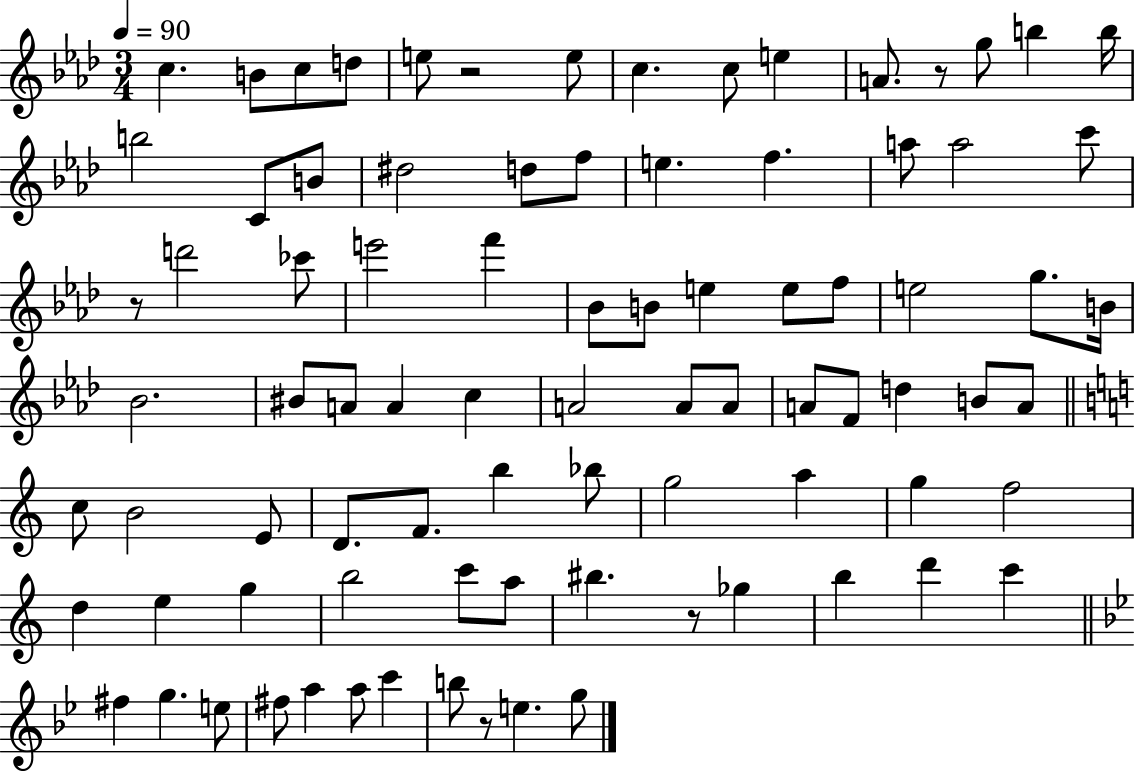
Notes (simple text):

C5/q. B4/e C5/e D5/e E5/e R/h E5/e C5/q. C5/e E5/q A4/e. R/e G5/e B5/q B5/s B5/h C4/e B4/e D#5/h D5/e F5/e E5/q. F5/q. A5/e A5/h C6/e R/e D6/h Cb6/e E6/h F6/q Bb4/e B4/e E5/q E5/e F5/e E5/h G5/e. B4/s Bb4/h. B#4/e A4/e A4/q C5/q A4/h A4/e A4/e A4/e F4/e D5/q B4/e A4/e C5/e B4/h E4/e D4/e. F4/e. B5/q Bb5/e G5/h A5/q G5/q F5/h D5/q E5/q G5/q B5/h C6/e A5/e B#5/q. R/e Gb5/q B5/q D6/q C6/q F#5/q G5/q. E5/e F#5/e A5/q A5/e C6/q B5/e R/e E5/q. G5/e